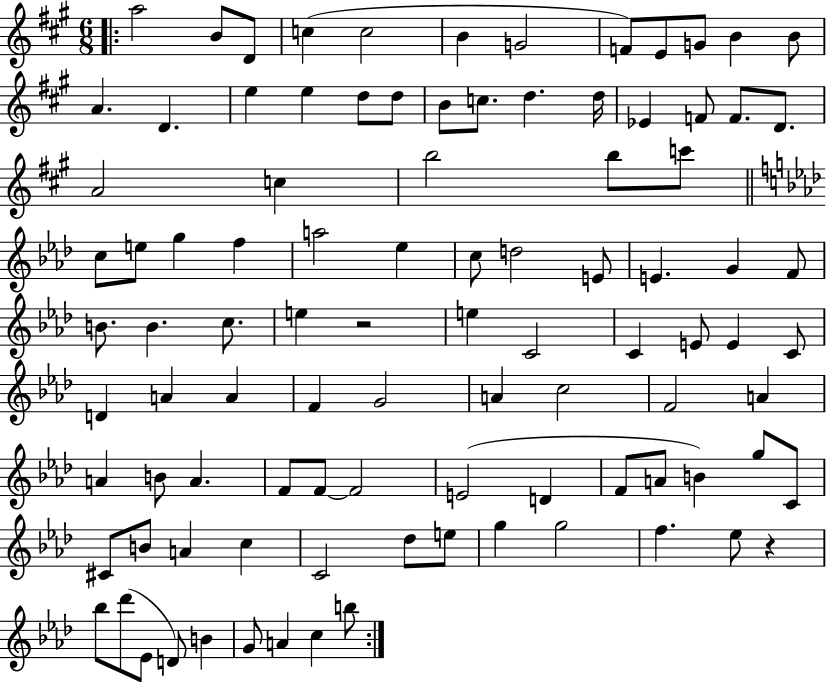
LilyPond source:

{
  \clef treble
  \numericTimeSignature
  \time 6/8
  \key a \major
  \repeat volta 2 { \bar ".|:" a''2 b'8 d'8 | c''4( c''2 | b'4 g'2 | f'8) e'8 g'8 b'4 b'8 | \break a'4. d'4. | e''4 e''4 d''8 d''8 | b'8 c''8. d''4. d''16 | ees'4 f'8 f'8. d'8. | \break a'2 c''4 | b''2 b''8 c'''8 | \bar "||" \break \key aes \major c''8 e''8 g''4 f''4 | a''2 ees''4 | c''8 d''2 e'8 | e'4. g'4 f'8 | \break b'8. b'4. c''8. | e''4 r2 | e''4 c'2 | c'4 e'8 e'4 c'8 | \break d'4 a'4 a'4 | f'4 g'2 | a'4 c''2 | f'2 a'4 | \break a'4 b'8 a'4. | f'8 f'8~ f'2 | e'2( d'4 | f'8 a'8 b'4) g''8 c'8 | \break cis'8 b'8 a'4 c''4 | c'2 des''8 e''8 | g''4 g''2 | f''4. ees''8 r4 | \break bes''8 des'''8( ees'8 d'8) b'4 | g'8 a'4 c''4 b''8 | }
}